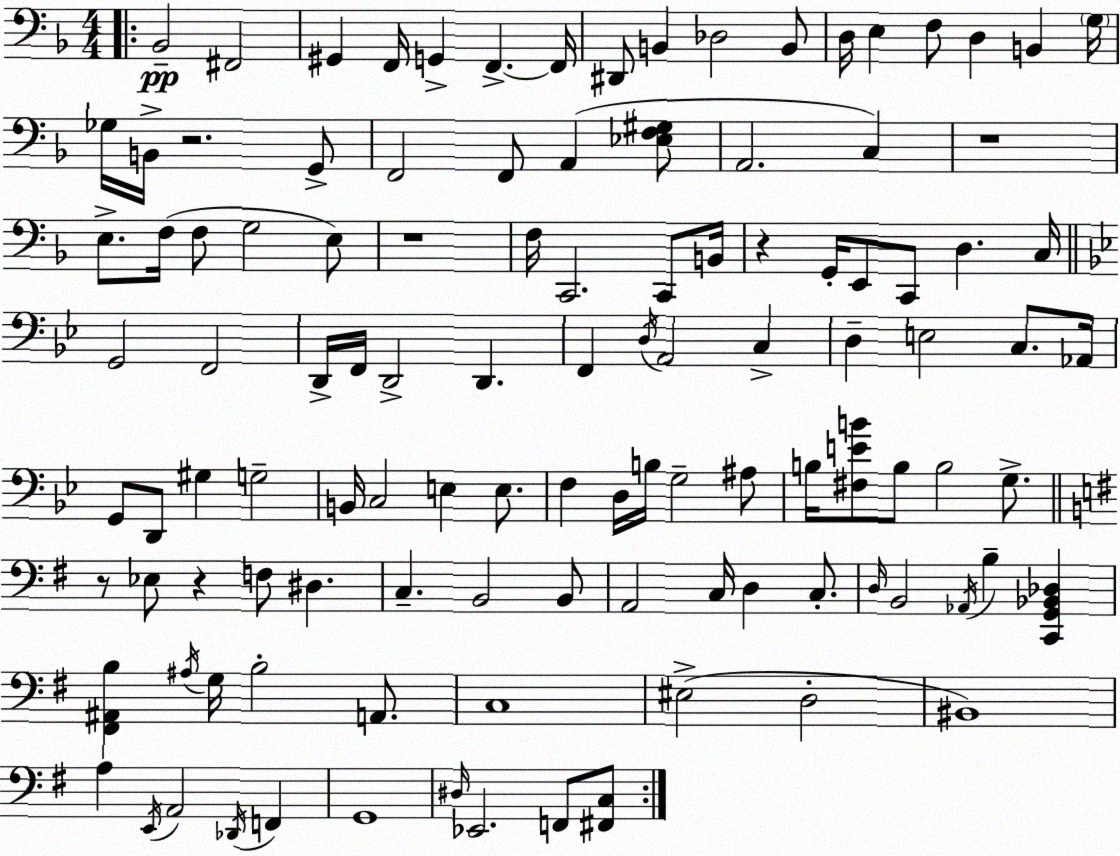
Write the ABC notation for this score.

X:1
T:
M:4/4
L:1/8
K:F clef=bass
|: !pp!!tenuto!B,,4 ^F,,4 | ^G,,2 F,,/2 !accent!=G,,2 !accent!F,,3- F,,/2 | ^D,, =B,,2 _D,4 =B,, | D,/2 E,2 F, D,2 =B,,2 G,/2 |
_G,/2 !accent!=B,,/2 z6 !accent!=G,, | F,,4 F,, (A,,2 [_E,F,^G,] | A,,6 C,2) | z8 |
!accent!E,3/2 (F,/2 F, G,4 E,) | z8 | F,/2 C,,6 C,, =B,,/2 | z2 .G,,/2 E,, C,, D,3 C,/2 ||
K:Bb clef=bass
G,,4 F,,4 | !accent!D,,/2 F,,/2 !accent!D,,4 D,,3 | F,,2 {/D,/2} A,,4 !accent!C,2 | !tenuto!D,2 =E,4 C,3/2 _A,,/2 |
G,, D,, ^G,2 !tenuto!=G,4 | =B,,/2 C,4 =E,2 =E,3/2 | F,2 D,/2 =B,/2 !tenuto!G,4 ^A, | =B,/2 [^F,=E=B] =B, =B,4 !accent!G,3/2 ||
K:G clef=bass
z _E, z2 =F, ^D,3 | !tenuto!C,3 B,,4 B,, | A,,4 C,/2 D,2 .C,3/2 | {D,/2} B,,4 {/_A,,/2} !tenuto!B,2 [C,,G,,_B,,_D,]2 |
[F,,^A,,B,]2 {/^A,/2} G,/2 .B,4 =A,,3/2 | C,8 | (!accent!^E,4 .D,4 | ^B,,8) |
A,2 {/E,,/2} A,,4 {/_D,,/2} =F,,2 | G,,8 | {^D,/2} _E,,6 =F,, [^F,,C,] :|